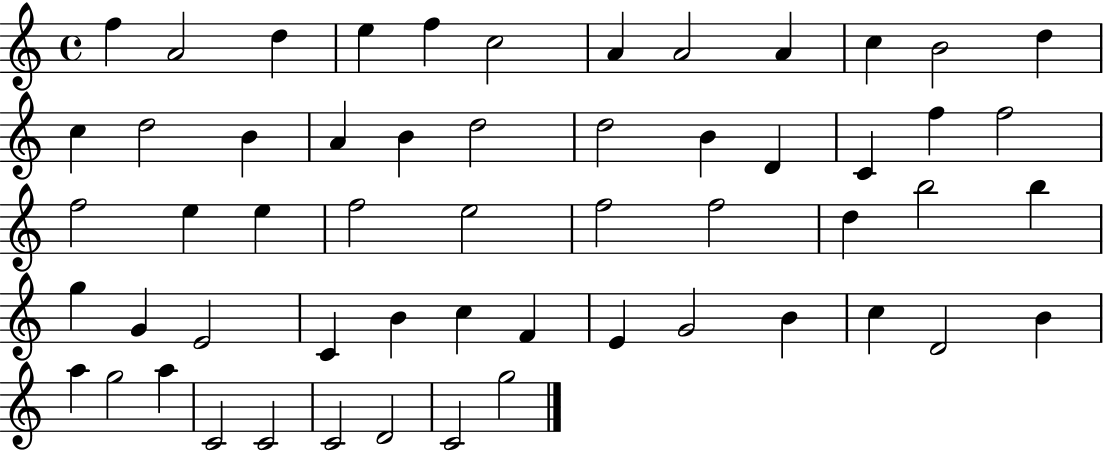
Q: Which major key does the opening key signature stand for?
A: C major